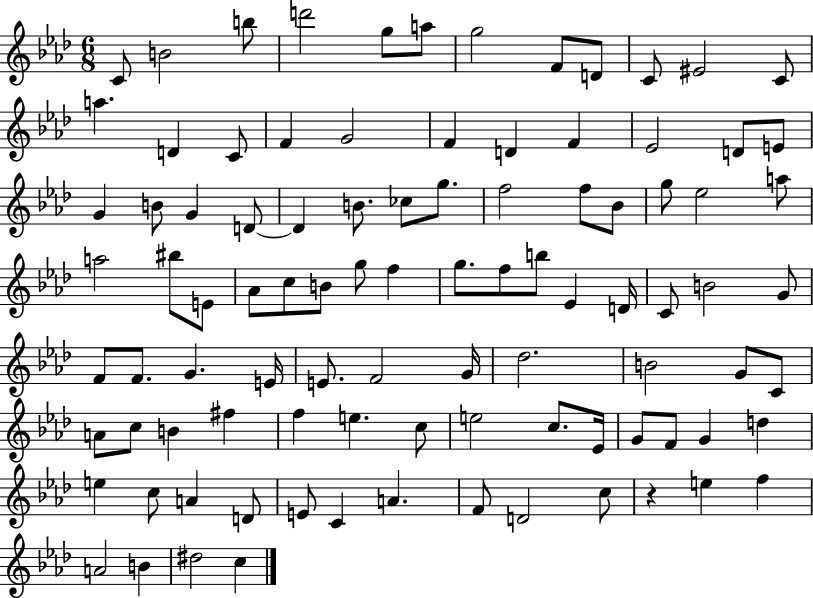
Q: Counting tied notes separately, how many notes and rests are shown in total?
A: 95